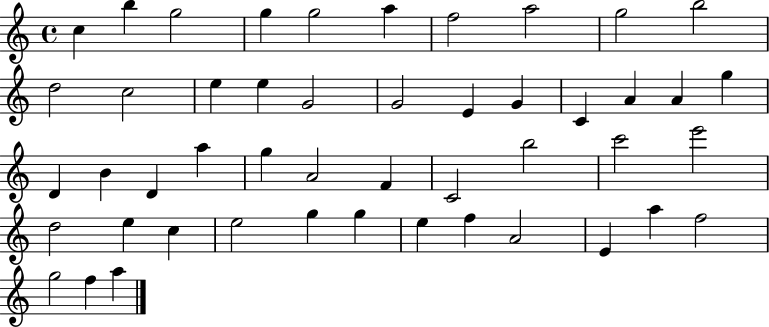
{
  \clef treble
  \time 4/4
  \defaultTimeSignature
  \key c \major
  c''4 b''4 g''2 | g''4 g''2 a''4 | f''2 a''2 | g''2 b''2 | \break d''2 c''2 | e''4 e''4 g'2 | g'2 e'4 g'4 | c'4 a'4 a'4 g''4 | \break d'4 b'4 d'4 a''4 | g''4 a'2 f'4 | c'2 b''2 | c'''2 e'''2 | \break d''2 e''4 c''4 | e''2 g''4 g''4 | e''4 f''4 a'2 | e'4 a''4 f''2 | \break g''2 f''4 a''4 | \bar "|."
}